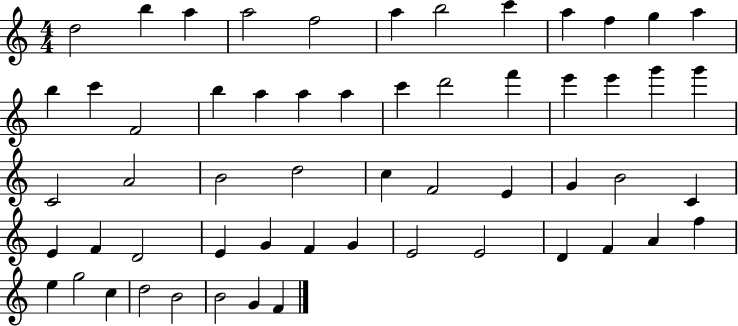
D5/h B5/q A5/q A5/h F5/h A5/q B5/h C6/q A5/q F5/q G5/q A5/q B5/q C6/q F4/h B5/q A5/q A5/q A5/q C6/q D6/h F6/q E6/q E6/q G6/q G6/q C4/h A4/h B4/h D5/h C5/q F4/h E4/q G4/q B4/h C4/q E4/q F4/q D4/h E4/q G4/q F4/q G4/q E4/h E4/h D4/q F4/q A4/q F5/q E5/q G5/h C5/q D5/h B4/h B4/h G4/q F4/q